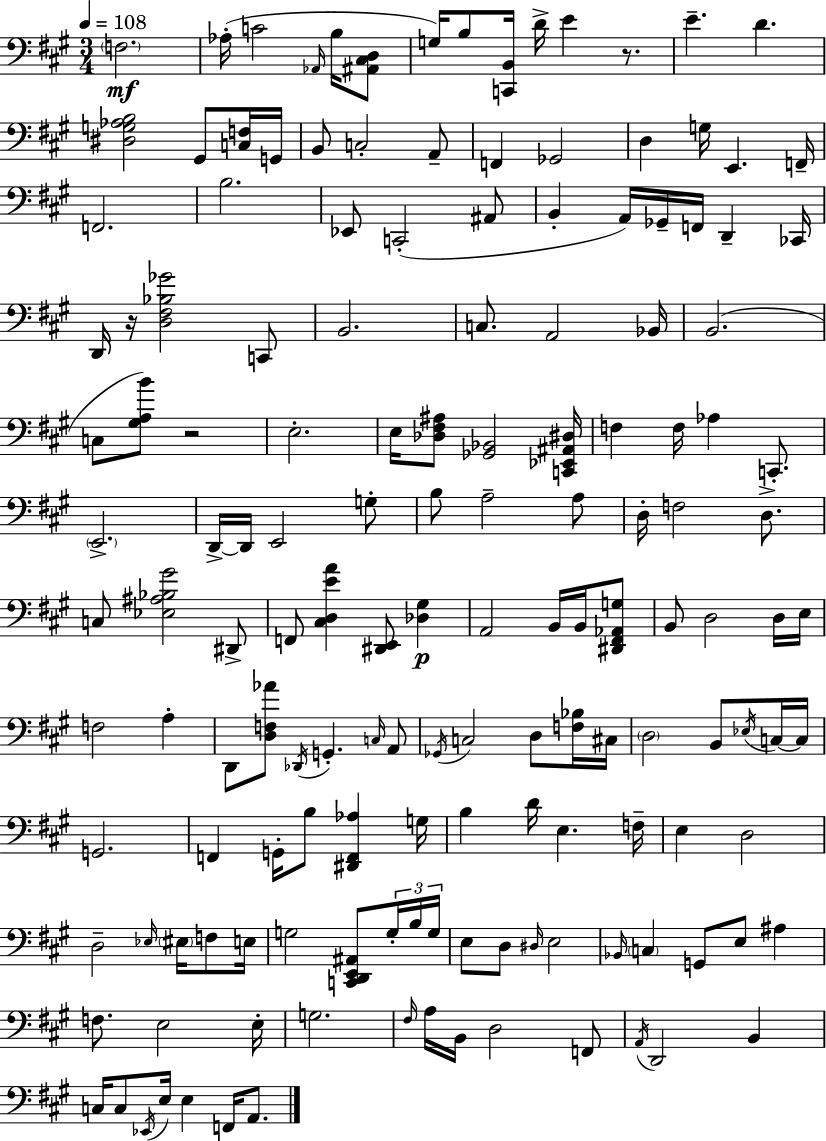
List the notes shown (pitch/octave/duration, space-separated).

F3/h. Ab3/s C4/h {Ab2/s} B3/s [A#2,C#3,D3]/e G3/s B3/e [C2,B2]/s D4/s E4/q R/e. E4/q. D4/q. [D#3,G3,Ab3,B3]/h G#2/e [C3,F3]/s G2/s B2/e C3/h A2/e F2/q Gb2/h D3/q G3/s E2/q. F2/s F2/h. B3/h. Eb2/e C2/h A#2/e B2/q A2/s Gb2/s F2/s D2/q Cb2/s D2/s R/s [D3,F#3,Bb3,Gb4]/h C2/e B2/h. C3/e. A2/h Bb2/s B2/h. C3/e [G#3,A3,B4]/e R/h E3/h. E3/s [Db3,F#3,A#3]/e [Gb2,Bb2]/h [C2,Eb2,A#2,D#3]/s F3/q F3/s Ab3/q C2/e. E2/h. D2/s D2/s E2/h G3/e B3/e A3/h A3/e D3/s F3/h D3/e. C3/e [Eb3,A#3,Bb3,G#4]/h D#2/e F2/e [C#3,D3,E4,A4]/q [D#2,E2]/e [Db3,G#3]/q A2/h B2/s B2/s [D#2,F#2,Ab2,G3]/e B2/e D3/h D3/s E3/s F3/h A3/q D2/e [D3,F3,Ab4]/e {Db2/s} G2/q. {C3/s} A2/e {Gb2/s} C3/h D3/e [F3,Bb3]/s C#3/s D3/h B2/e {Eb3/s} C3/s C3/s G2/h. F2/q G2/s B3/e [D#2,F2,Ab3]/q G3/s B3/q D4/s E3/q. F3/s E3/q D3/h D3/h {Eb3/s} E#3/s F3/e E3/s G3/h [C2,D2,E2,A#2]/e 3(G3/s B3/s G3/s) E3/e D3/e {D#3/s} E3/h {Bb2/s} C3/q G2/e E3/e A#3/q F3/e. E3/h E3/s G3/h. {F#3/s} A3/s B2/s D3/h F2/e {A2/s} D2/h B2/q C3/s C3/e {Eb2/s} E3/s E3/q F2/s A2/e.